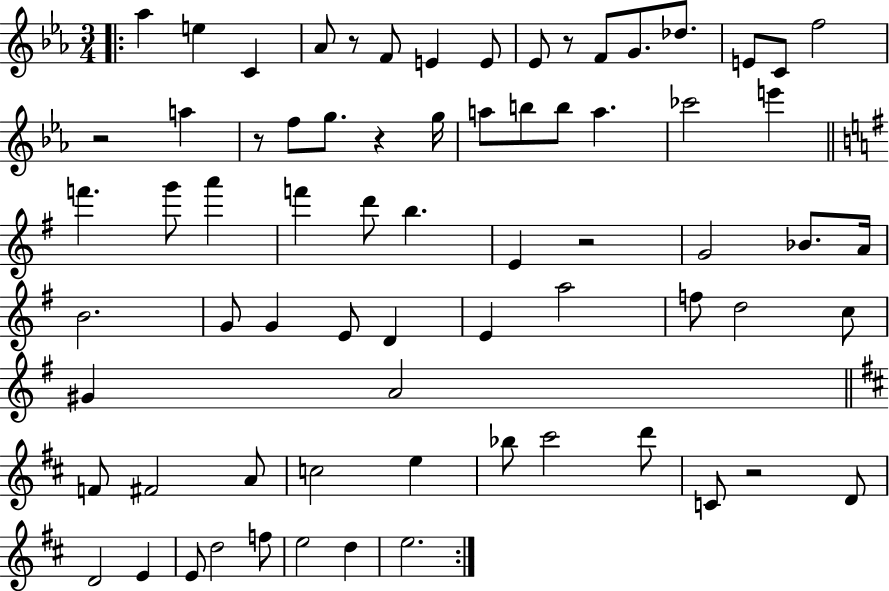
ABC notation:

X:1
T:
M:3/4
L:1/8
K:Eb
|: a2 =e2 C2 | A z F =E2 =E | E z F G3/2 _d3/2 | =E C f4 |
z4 =a2 | z f g3/2 z2 g/2 | =a =b =b =a3 | _c'4 =e'2 ||
K:G
=f'3 g' a'2 | =f'2 d' b3 | E2 z4 | G4 _B3/2 A/2 |
B6 | G G2 E D2 | E2 a4 | =f d4 c |
^G2 A4 ||
K:Bm
=F ^F4 A | =c4 e2 | _b c'4 d' | =C z4 D |
D4 E2 | E d4 =f | e4 d2 | e6 :|